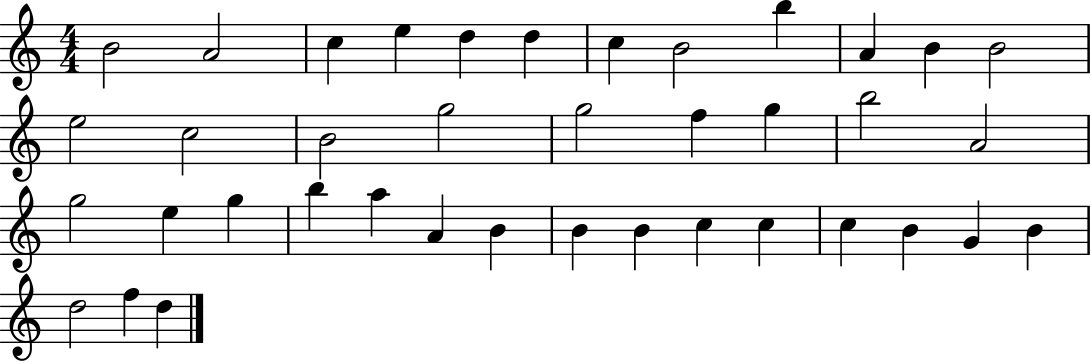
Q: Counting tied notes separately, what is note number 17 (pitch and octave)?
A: G5